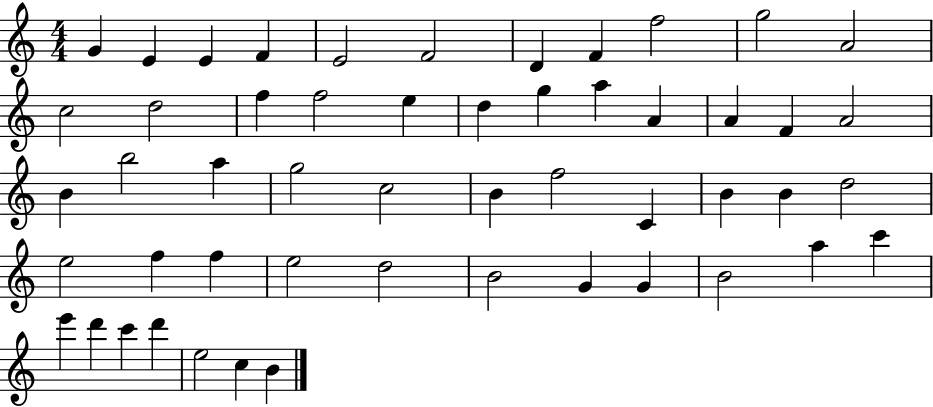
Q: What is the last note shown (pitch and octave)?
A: B4